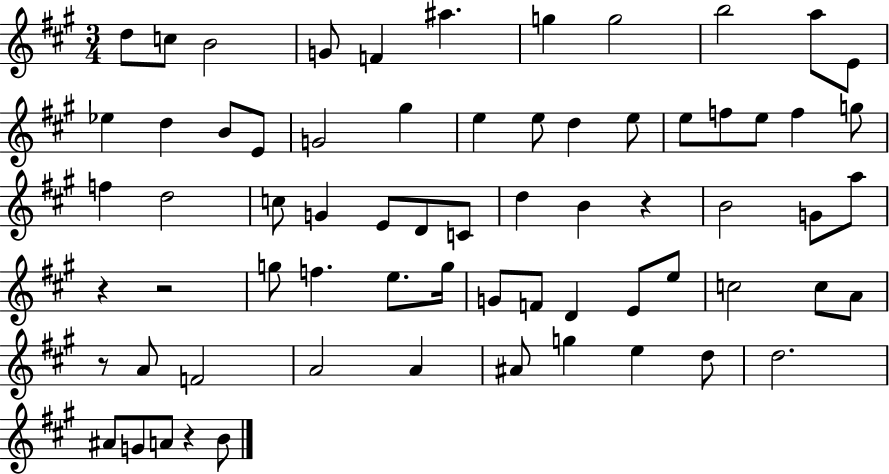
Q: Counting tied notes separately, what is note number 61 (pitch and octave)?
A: G4